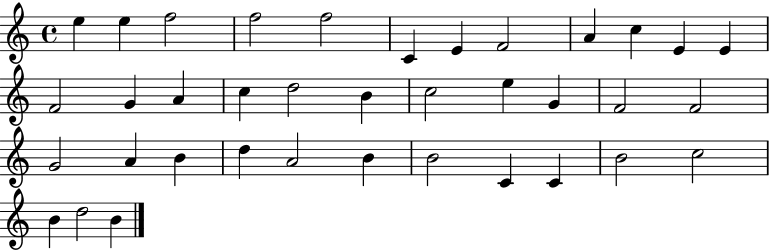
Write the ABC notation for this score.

X:1
T:
M:C
L:1/8
K:C
e2 e2 f4 | f4 f4 | C2 E2 F4 | A2 c2 E2 E2 |
F4 G2 A2 | c2 d4 B2 | c4 e2 G2 | F4 F4 |
G4 A2 B2 | d2 A4 B2 | B4 C2 C2 | B4 c4 |
B2 d4 B2 |]